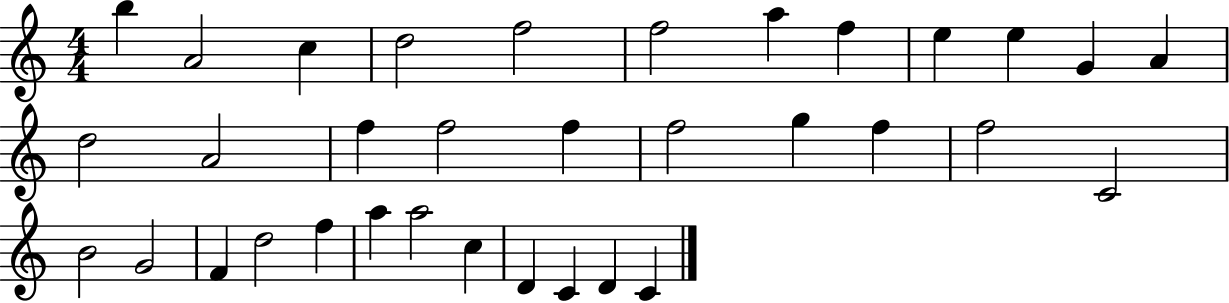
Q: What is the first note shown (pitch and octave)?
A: B5